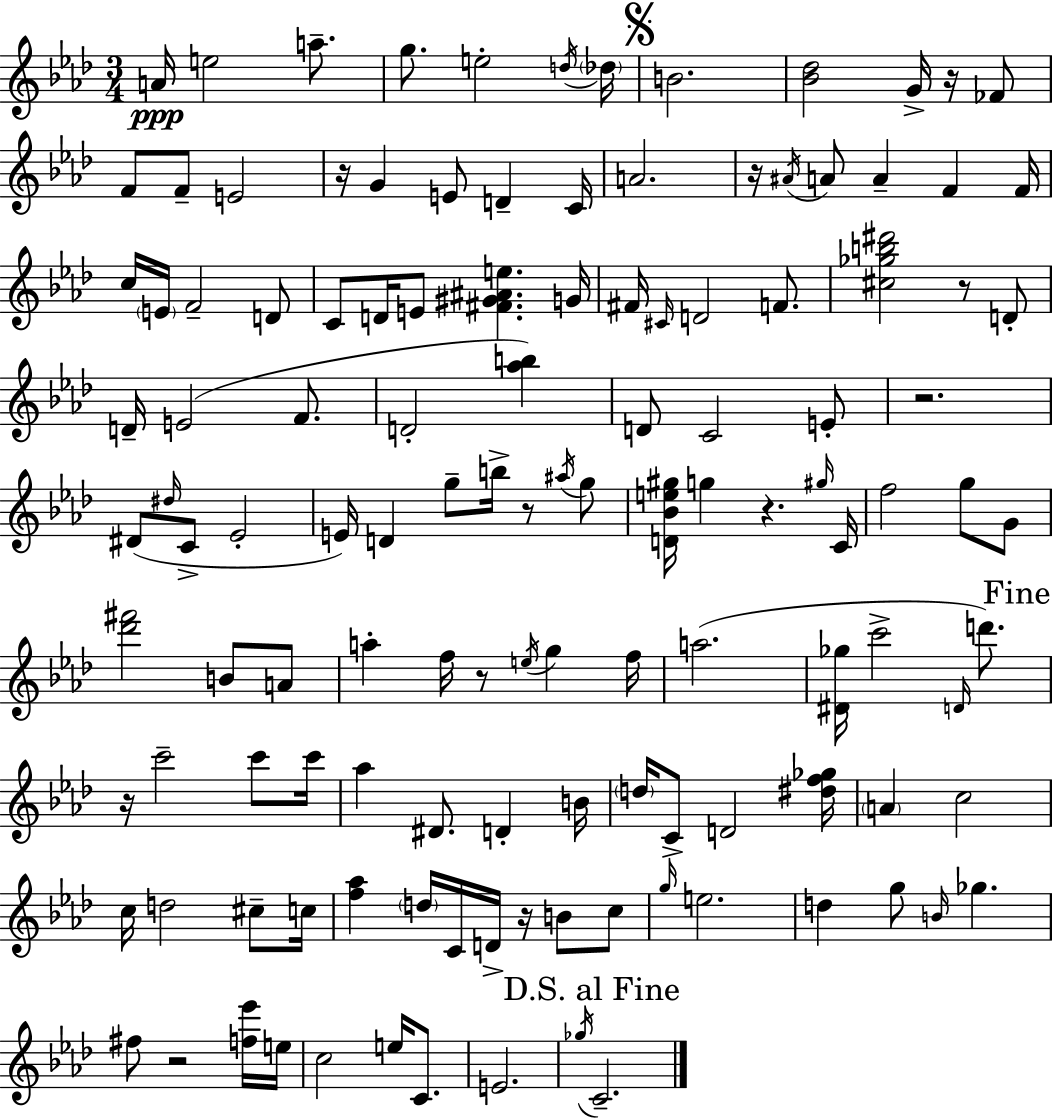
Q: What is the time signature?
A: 3/4